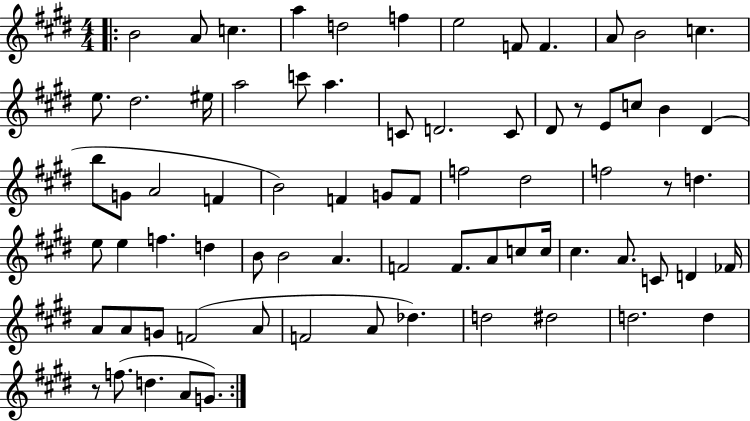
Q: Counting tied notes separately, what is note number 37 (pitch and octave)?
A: F5